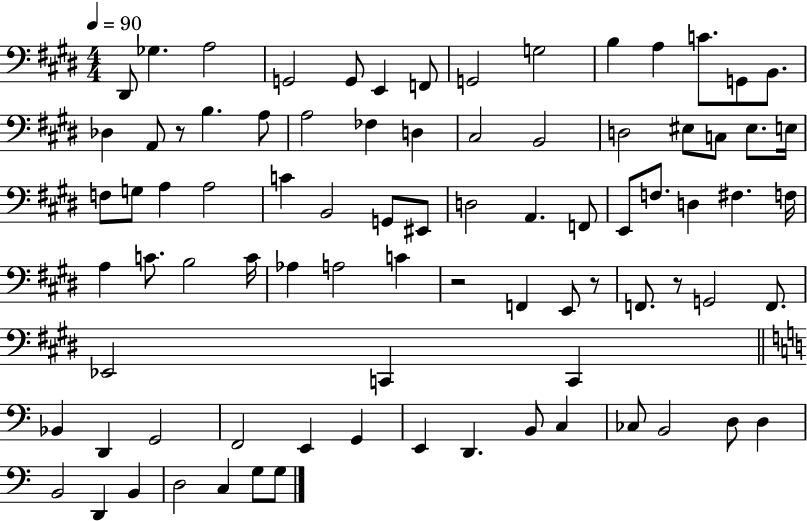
{
  \clef bass
  \numericTimeSignature
  \time 4/4
  \key e \major
  \tempo 4 = 90
  dis,8 ges4. a2 | g,2 g,8 e,4 f,8 | g,2 g2 | b4 a4 c'8. g,8 b,8. | \break des4 a,8 r8 b4. a8 | a2 fes4 d4 | cis2 b,2 | d2 eis8 c8 eis8. e16 | \break f8 g8 a4 a2 | c'4 b,2 g,8 eis,8 | d2 a,4. f,8 | e,8 f8. d4 fis4. f16 | \break a4 c'8. b2 c'16 | aes4 a2 c'4 | r2 f,4 e,8 r8 | f,8. r8 g,2 f,8. | \break ees,2 c,4 c,4 | \bar "||" \break \key c \major bes,4 d,4 g,2 | f,2 e,4 g,4 | e,4 d,4. b,8 c4 | ces8 b,2 d8 d4 | \break b,2 d,4 b,4 | d2 c4 g8 g8 | \bar "|."
}